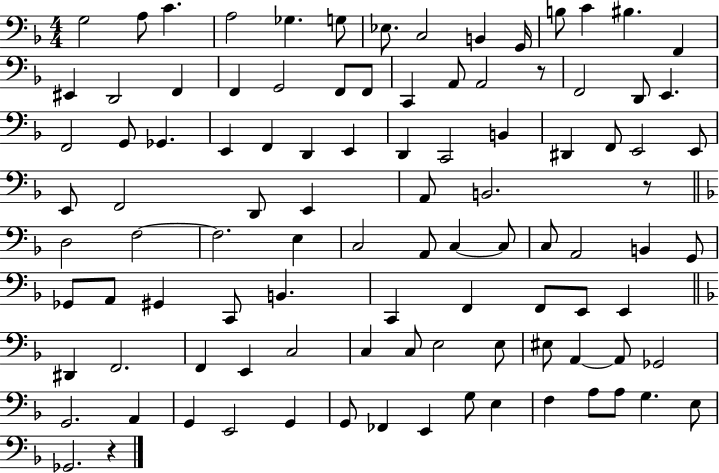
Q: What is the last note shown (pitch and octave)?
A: Gb2